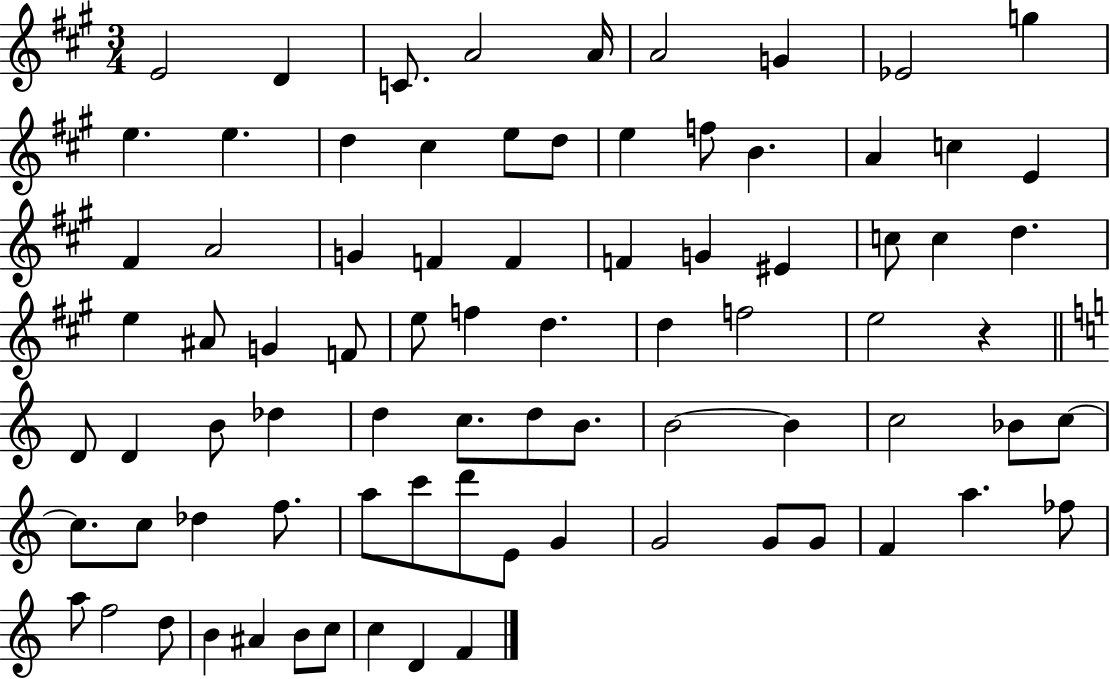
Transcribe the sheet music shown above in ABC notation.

X:1
T:
M:3/4
L:1/8
K:A
E4 D2 | =C3/2 A4 A/2 | A4 =G2 | _E4 =g2 |
e3 e3 | d2 c2 e d | e2 =f B3 | A2 =c2 E2 |
F2 A4 | =G2 =F2 =F2 | =F2 =G2 ^E2 | =c =c2 d3 |
e2 ^A =G2 =F | e =f2 d3 | d2 =f4 | e4 z2 ||
K:Am
D D2 B _d2 | d2 c3/2 d B3/2 | B4- B2 | c4 _B c- |
c3/2 c _d2 f3/2 | a c' d' E G2 | G4 G G | F2 a3 _f |
a f4 d | B2 ^A2 B c | c2 D2 F2 |]